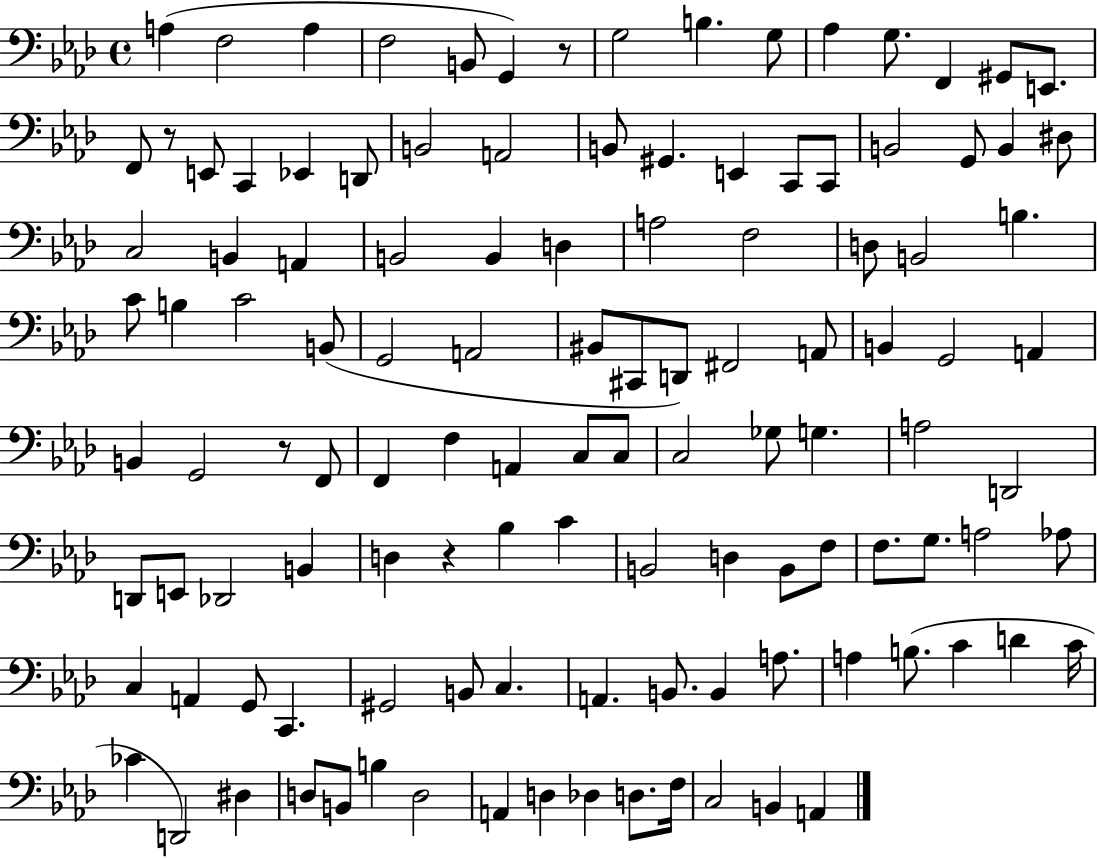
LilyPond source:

{
  \clef bass
  \time 4/4
  \defaultTimeSignature
  \key aes \major
  a4( f2 a4 | f2 b,8 g,4) r8 | g2 b4. g8 | aes4 g8. f,4 gis,8 e,8. | \break f,8 r8 e,8 c,4 ees,4 d,8 | b,2 a,2 | b,8 gis,4. e,4 c,8 c,8 | b,2 g,8 b,4 dis8 | \break c2 b,4 a,4 | b,2 b,4 d4 | a2 f2 | d8 b,2 b4. | \break c'8 b4 c'2 b,8( | g,2 a,2 | bis,8 cis,8 d,8) fis,2 a,8 | b,4 g,2 a,4 | \break b,4 g,2 r8 f,8 | f,4 f4 a,4 c8 c8 | c2 ges8 g4. | a2 d,2 | \break d,8 e,8 des,2 b,4 | d4 r4 bes4 c'4 | b,2 d4 b,8 f8 | f8. g8. a2 aes8 | \break c4 a,4 g,8 c,4. | gis,2 b,8 c4. | a,4. b,8. b,4 a8. | a4 b8.( c'4 d'4 c'16 | \break ces'4 d,2) dis4 | d8 b,8 b4 d2 | a,4 d4 des4 d8. f16 | c2 b,4 a,4 | \break \bar "|."
}